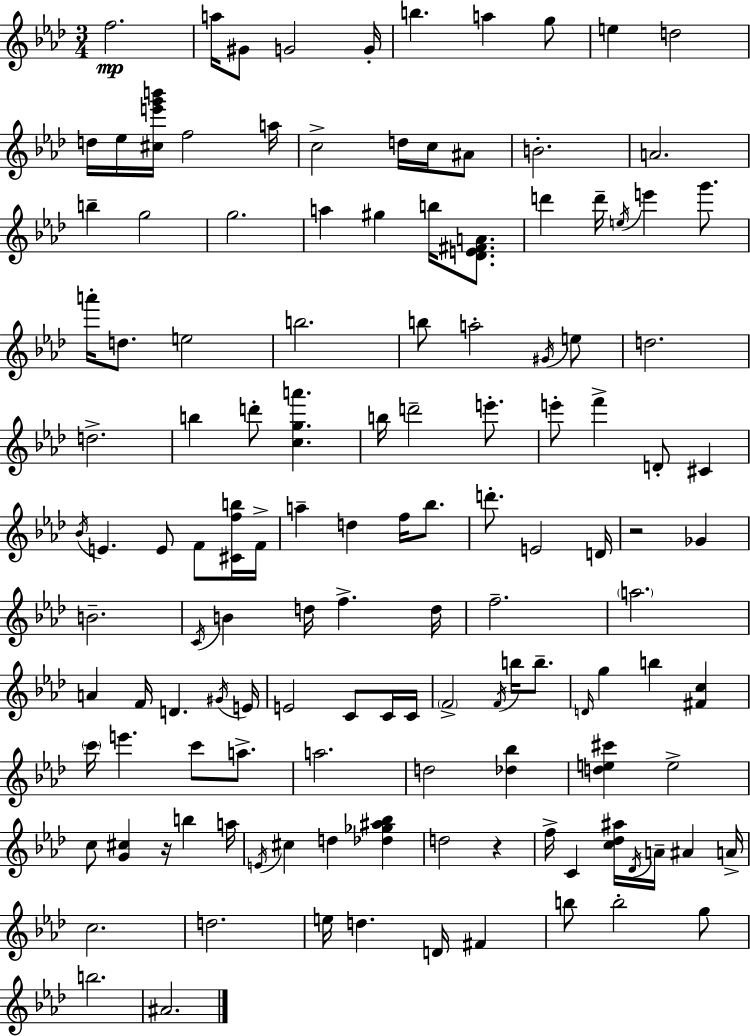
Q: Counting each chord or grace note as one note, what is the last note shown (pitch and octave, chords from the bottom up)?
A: A#4